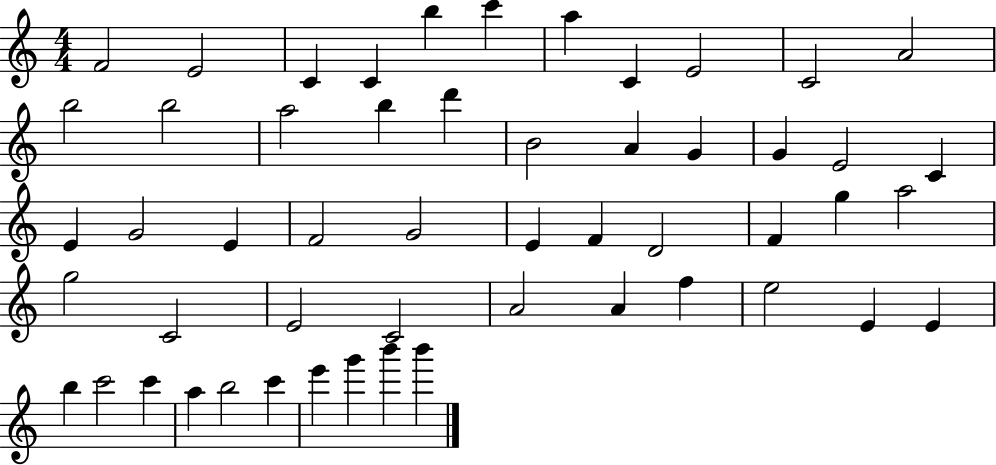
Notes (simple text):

F4/h E4/h C4/q C4/q B5/q C6/q A5/q C4/q E4/h C4/h A4/h B5/h B5/h A5/h B5/q D6/q B4/h A4/q G4/q G4/q E4/h C4/q E4/q G4/h E4/q F4/h G4/h E4/q F4/q D4/h F4/q G5/q A5/h G5/h C4/h E4/h C4/h A4/h A4/q F5/q E5/h E4/q E4/q B5/q C6/h C6/q A5/q B5/h C6/q E6/q G6/q B6/q B6/q